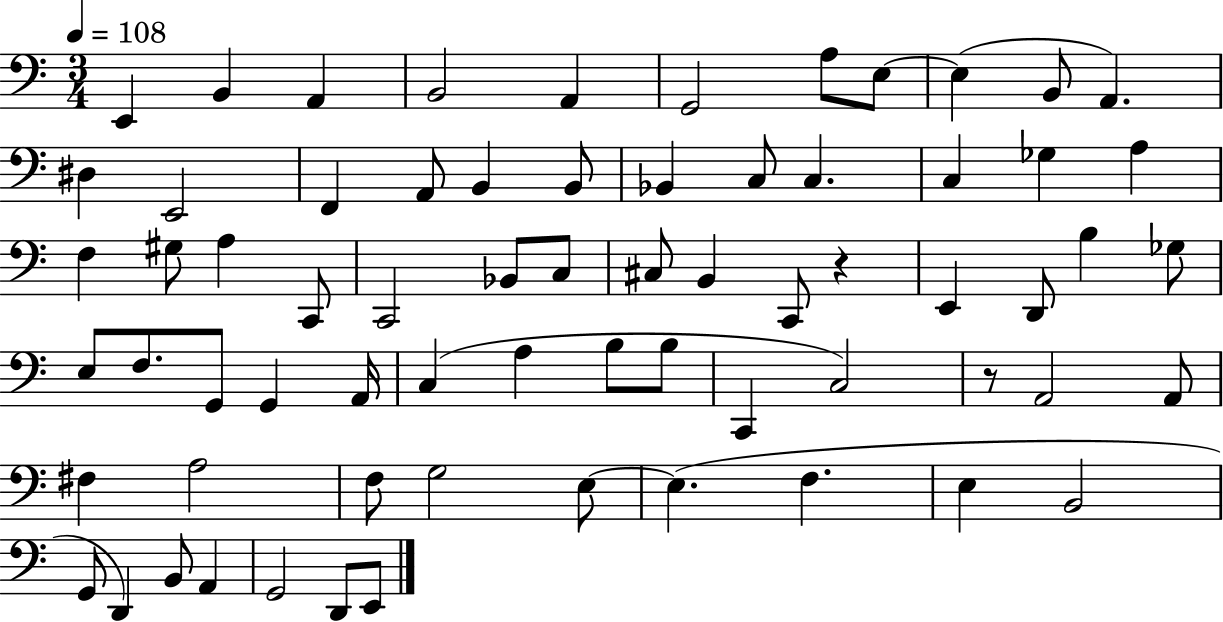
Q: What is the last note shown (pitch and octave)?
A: E2